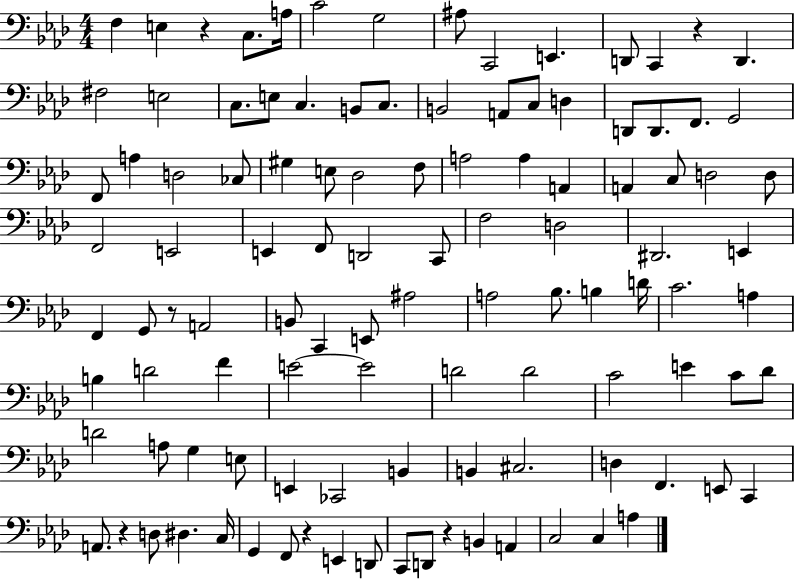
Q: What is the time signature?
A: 4/4